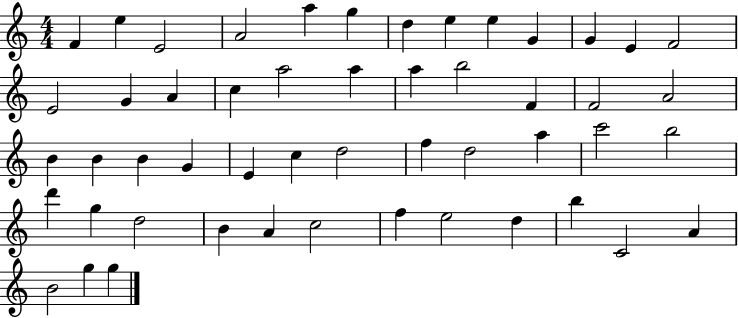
F4/q E5/q E4/h A4/h A5/q G5/q D5/q E5/q E5/q G4/q G4/q E4/q F4/h E4/h G4/q A4/q C5/q A5/h A5/q A5/q B5/h F4/q F4/h A4/h B4/q B4/q B4/q G4/q E4/q C5/q D5/h F5/q D5/h A5/q C6/h B5/h D6/q G5/q D5/h B4/q A4/q C5/h F5/q E5/h D5/q B5/q C4/h A4/q B4/h G5/q G5/q